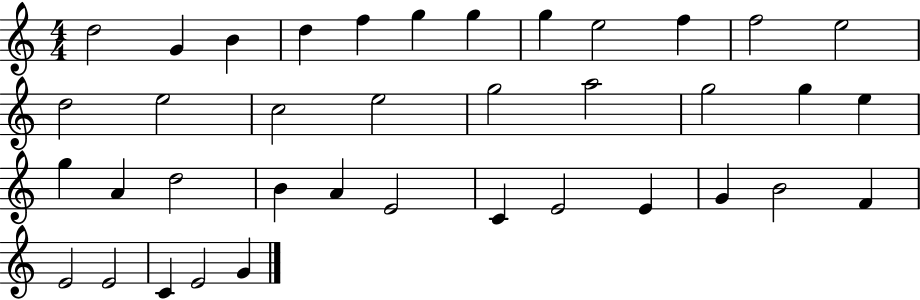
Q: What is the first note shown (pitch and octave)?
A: D5